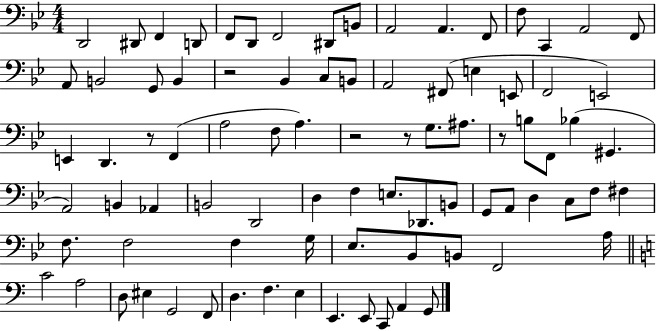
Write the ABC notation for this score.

X:1
T:
M:4/4
L:1/8
K:Bb clef=bass
D,,4 ^D,, F,,2 =D,, | F,, D,, F,,4 ^D,, =B,, | A,,4 A,,3 F,, | F, C,,2 A,,4 F,, |
A,, =B,,4 G,, =B,,2 | z4 B,,2 C, =B,, | A,,4 (^F,, =E,2 =E,, | F,,4 =E,,4) |
=E,,2 D,,3 z (F,,2 | A,4 F, A,3) | z4 z G,3/2 ^A,3/2 | z =B, F,, (_B,2 ^G,,3 |
A,,4) =B,,2 _A,,2 | =B,,4 D,,4 | D,2 F,2 =E,3/2 _D,,3/2 =B,, | G,, A,, D,2 C, F, ^F,2 |
F,3/2 F,4 F,2 G,/2 | E,3/2 B,, =B,, F,,4 A,/2 ||
K:C clef=bass
C4 A,4 | D, ^E,2 G,,4 F,, | D,3 F,3 E,2 | E,,3 E,, C,, A,,2 G,, |]